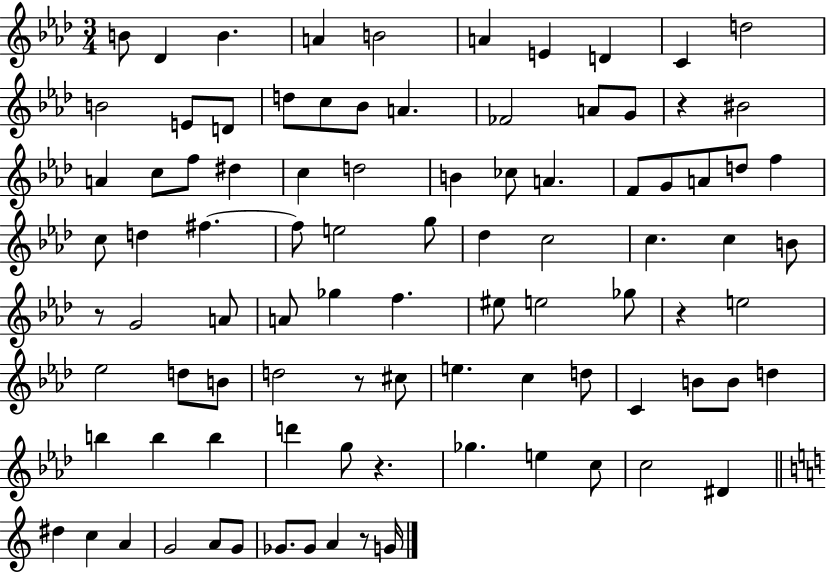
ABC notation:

X:1
T:
M:3/4
L:1/8
K:Ab
=B D2 =B3 | =A2 =B4 | =A2 =E2 =D2 | C2 =d4 |
=B4 =E =D | =d c B =A3 | _F4 =A G | z2 ^B4 |
=A2 c f ^d2 | c2 =d4 | =B2 _c =A3 | F G =A =d f2 |
c =d2 ^f3- | ^f =e4 g | d2 c4 | c3 c2 =B |
z G4 =A | =A _g2 f3 | ^e =e4 _g | z2 =e4 |
e4 =d =B | =d4 z ^c | =e3 c2 =d | C2 =B =B =d2 |
=b2 =b2 =b2 | =d'2 g z3 | _g3 =e2 c | c4 ^D2 ||
K:C
^d2 c2 A2 | G4 A G | _G3/2 _G A2 z =G/2 |]